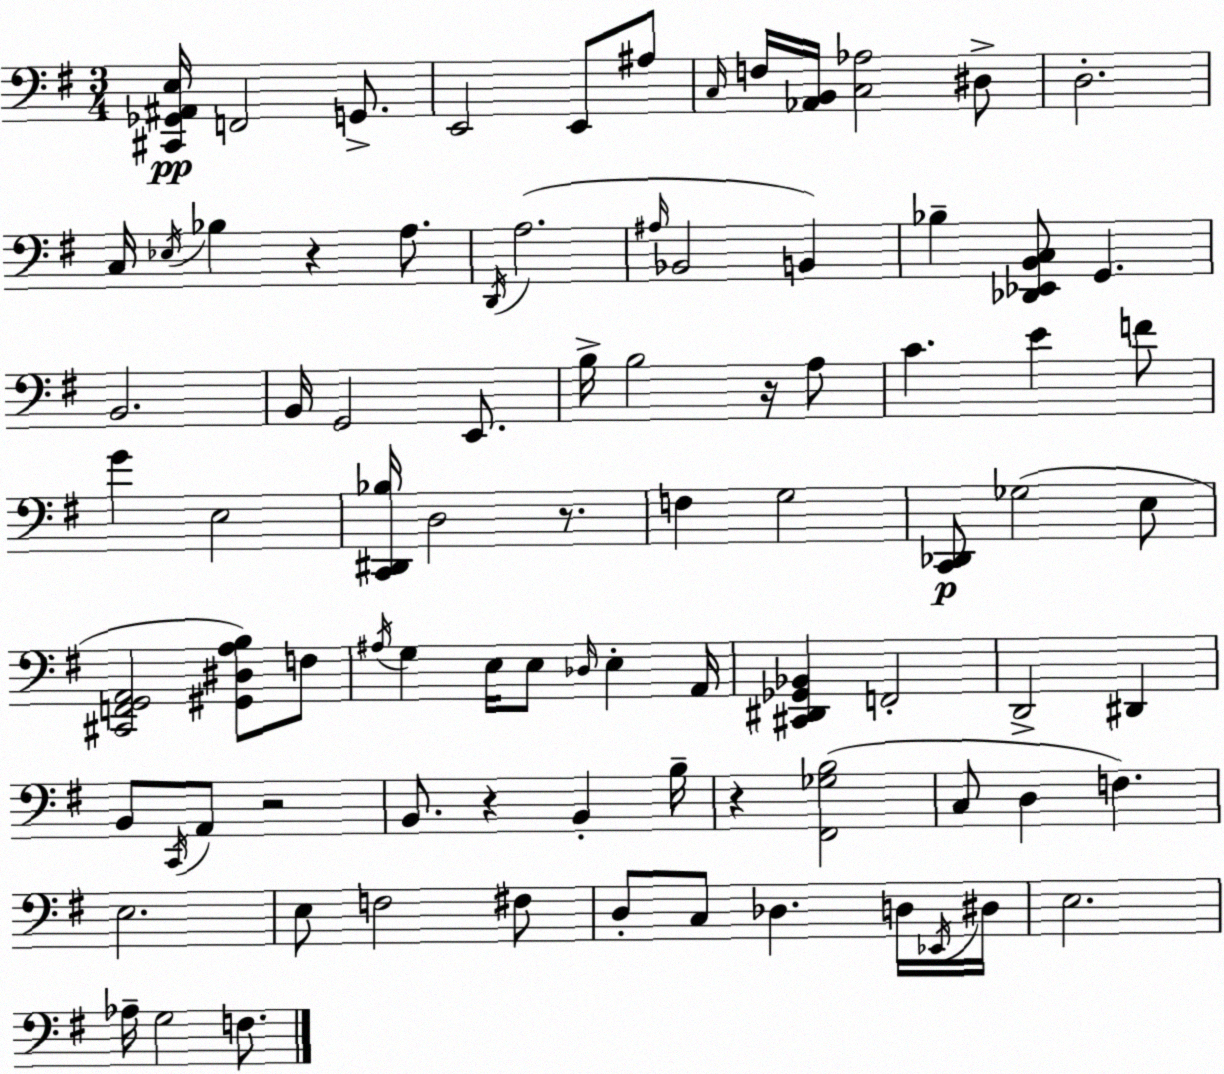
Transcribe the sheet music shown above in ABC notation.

X:1
T:
M:3/4
L:1/8
K:G clef=bass
!pp![^C,,_G,,^A,,E,]/2 =F,,4 !accent!=G,,3/2 | E,,4 E,, ^A, | {C,/2} =F,/2 [_A,,B,,]/2 [C,_A,]4 !accent!^D, | .D,6 |
C,/2 {/_E,/2} _B,2 z2 A,3/2 | {/D,,/2} (A,6 | {^A,/2} _B,,4 =B,,2) | !tenuto!_B,2 [_D,,_E,,=B,,C,] G,,3 |
B,,6 | B,,/2 G,,4 E,,3/2 | !accent!B,/2 B,4 z/2 A, | C3 E2 =F |
G2 E,4 | [C,,^D,,_B,]/2 =D,4 z3/2 | =F,2 G,4 | !p![C,,_D,,] (_G,4 E, |
[^C,,=F,,G,,A,,]4 [^G,,^D,A,B,]) =F, | {/^A,/2} G,2 E,/2 E, {_D,/2} .E,2 =A,,/2 | [^C,,^D,,_G,,_B,,]2 .=F,,4 | !accent!D,,4 ^D,,2 |
B,, {/C,,/2} A,, z4 | B,,3/2 z2 .B,,2 !tenuto!B,/2 | z2 ([F,,_G,B,]4 | C, D,2 =F,3) |
E,6 | E, =F,4 ^F, | .D, C, _D,3 =D,/2 {/_E,,/2} ^D,/2 | E,6 |
!tenuto!_A,/2 G,4 =F,3/2 |]